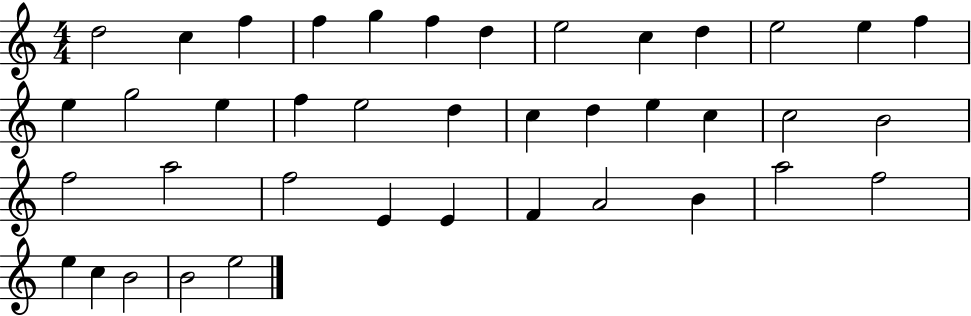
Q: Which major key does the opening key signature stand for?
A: C major